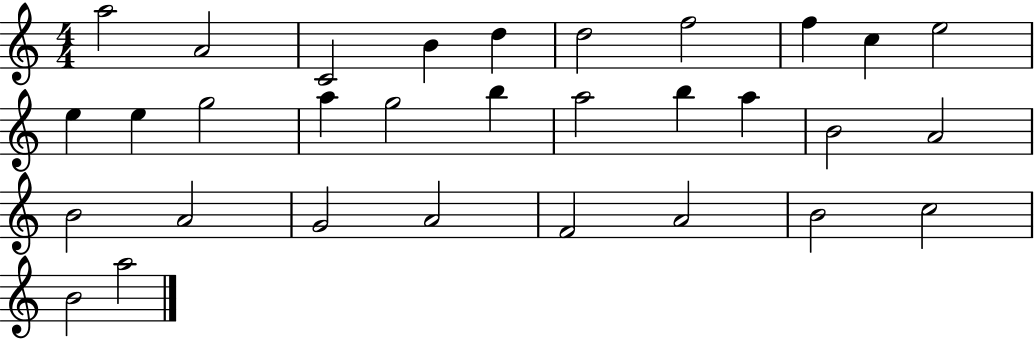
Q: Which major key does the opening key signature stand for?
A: C major